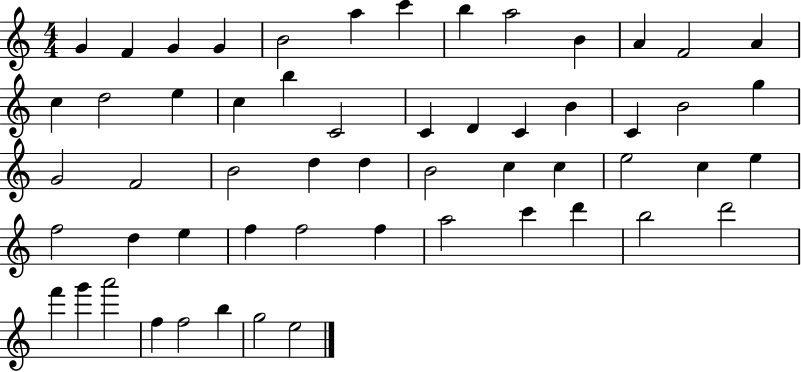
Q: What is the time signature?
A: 4/4